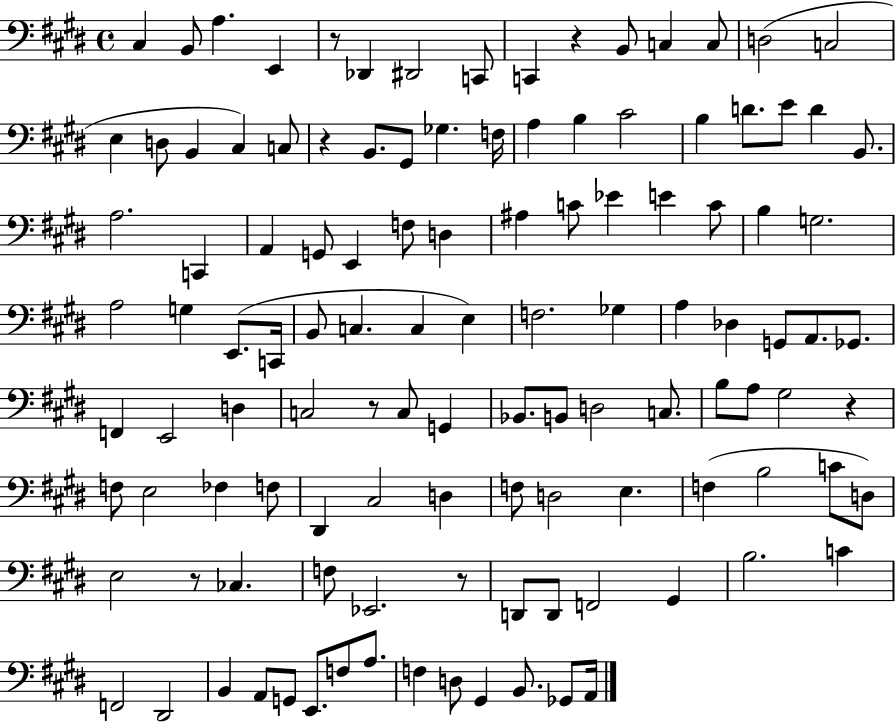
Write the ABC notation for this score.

X:1
T:
M:C
L:1/8
K:E clef=bass
C,2 B,, A,3 E,,2 | z _D,,2 ^D,,4 =C,, | =C,,2 z2 B,, =C,2 =C, | (=D,4 =C,4 |
E,2 =D, B,,2 C,2) =C, | z2 B,,3/2 G,, _G,3 =F,/2 | A,2 B,2 C4 | B,2 =D3/2 E =D2 B,,3/2 |
A,6 =C,,2 | A,,2 =G,, E,,2 =F, =D,2 | ^A,2 =C _E2 =E2 =C | B,2 =G,6 |
A,4 =G,2 (E,,3/2 =C,,/2 | B,, =C,3 =C,2 E,2) | =F,6 _G,2 | A,2 _D,2 =G,, A,,3/2 _G,,3/2 |
=F,,2 E,,4 =D,2 | =C,4 z =C, =G,,2 | _B,,3/2 =B,, =D,4 =C,3/2 | B, A, G,4 z2 |
=F, E,4 _F,2 =F, | D,,2 C,4 =D,2 | =F, =D,4 E,3 | (=F,2 B,4 =C =D,) |
E,4 z _C,3 | =F, _E,,6 z | =D,, =D,, =F,,4 G,,2 | B,6 =C2 |
=F,,4 D,,4 | B,,2 A,, =G,, E,,3/2 =F, A,3/2 | =F,2 =D, G,,2 B,,3/2 _G,, A,,/2 |]